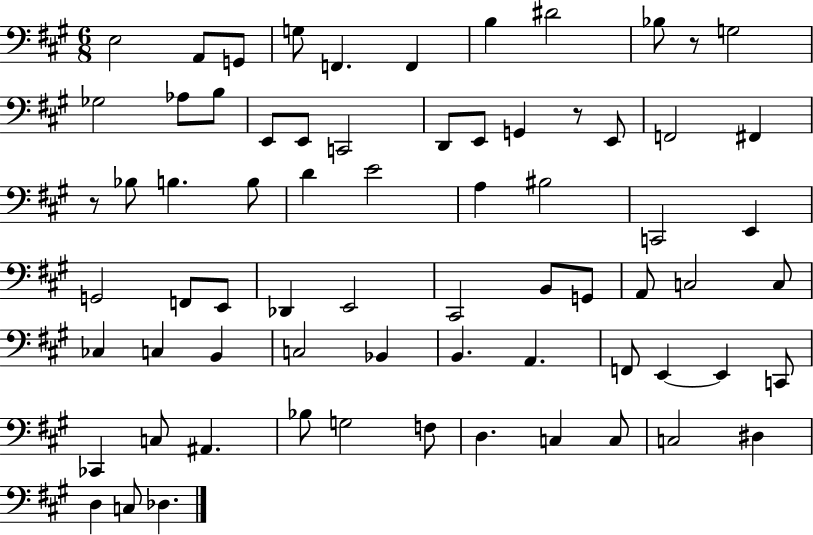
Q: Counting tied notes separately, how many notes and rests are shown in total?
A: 70